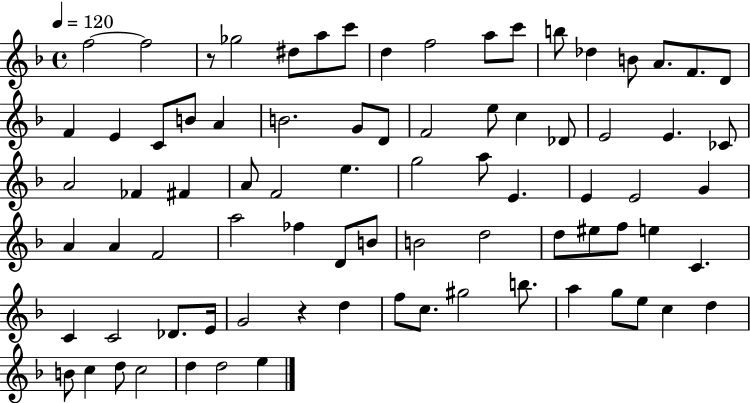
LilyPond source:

{
  \clef treble
  \time 4/4
  \defaultTimeSignature
  \key f \major
  \tempo 4 = 120
  f''2~ f''2 | r8 ges''2 dis''8 a''8 c'''8 | d''4 f''2 a''8 c'''8 | b''8 des''4 b'8 a'8. f'8. d'8 | \break f'4 e'4 c'8 b'8 a'4 | b'2. g'8 d'8 | f'2 e''8 c''4 des'8 | e'2 e'4. ces'8 | \break a'2 fes'4 fis'4 | a'8 f'2 e''4. | g''2 a''8 e'4. | e'4 e'2 g'4 | \break a'4 a'4 f'2 | a''2 fes''4 d'8 b'8 | b'2 d''2 | d''8 eis''8 f''8 e''4 c'4. | \break c'4 c'2 des'8. e'16 | g'2 r4 d''4 | f''8 c''8. gis''2 b''8. | a''4 g''8 e''8 c''4 d''4 | \break b'8 c''4 d''8 c''2 | d''4 d''2 e''4 | \bar "|."
}